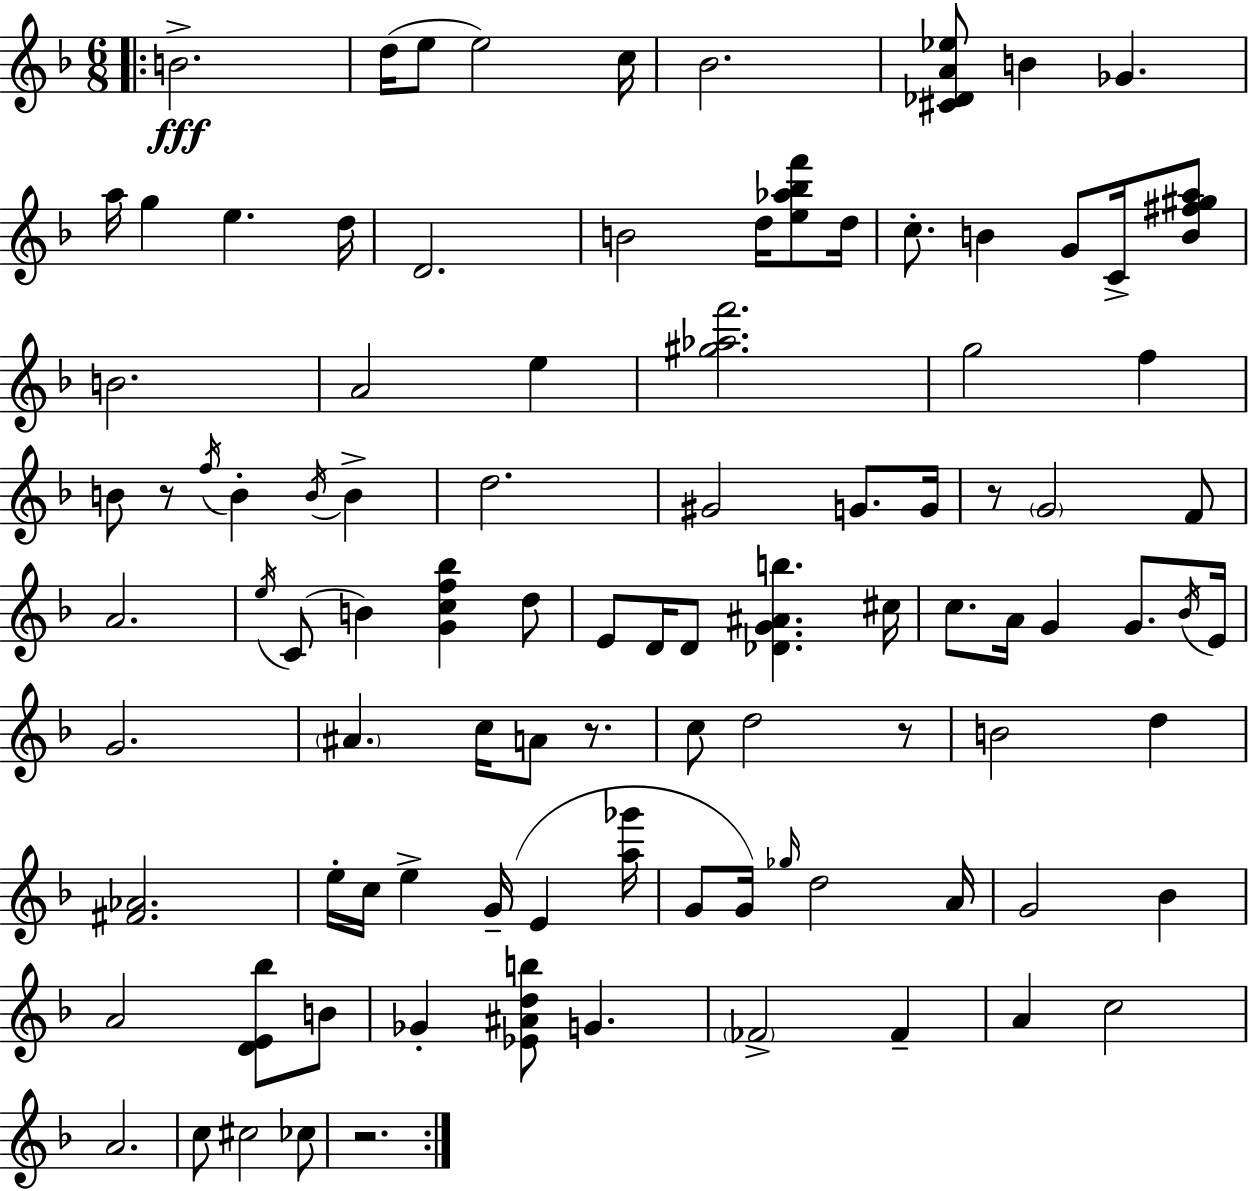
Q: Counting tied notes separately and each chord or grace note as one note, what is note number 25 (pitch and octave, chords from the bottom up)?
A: A4